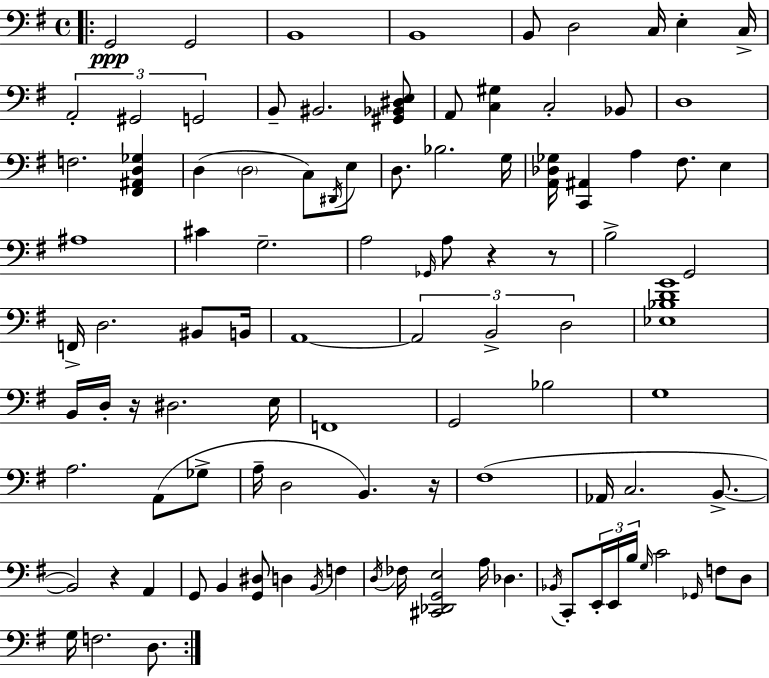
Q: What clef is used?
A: bass